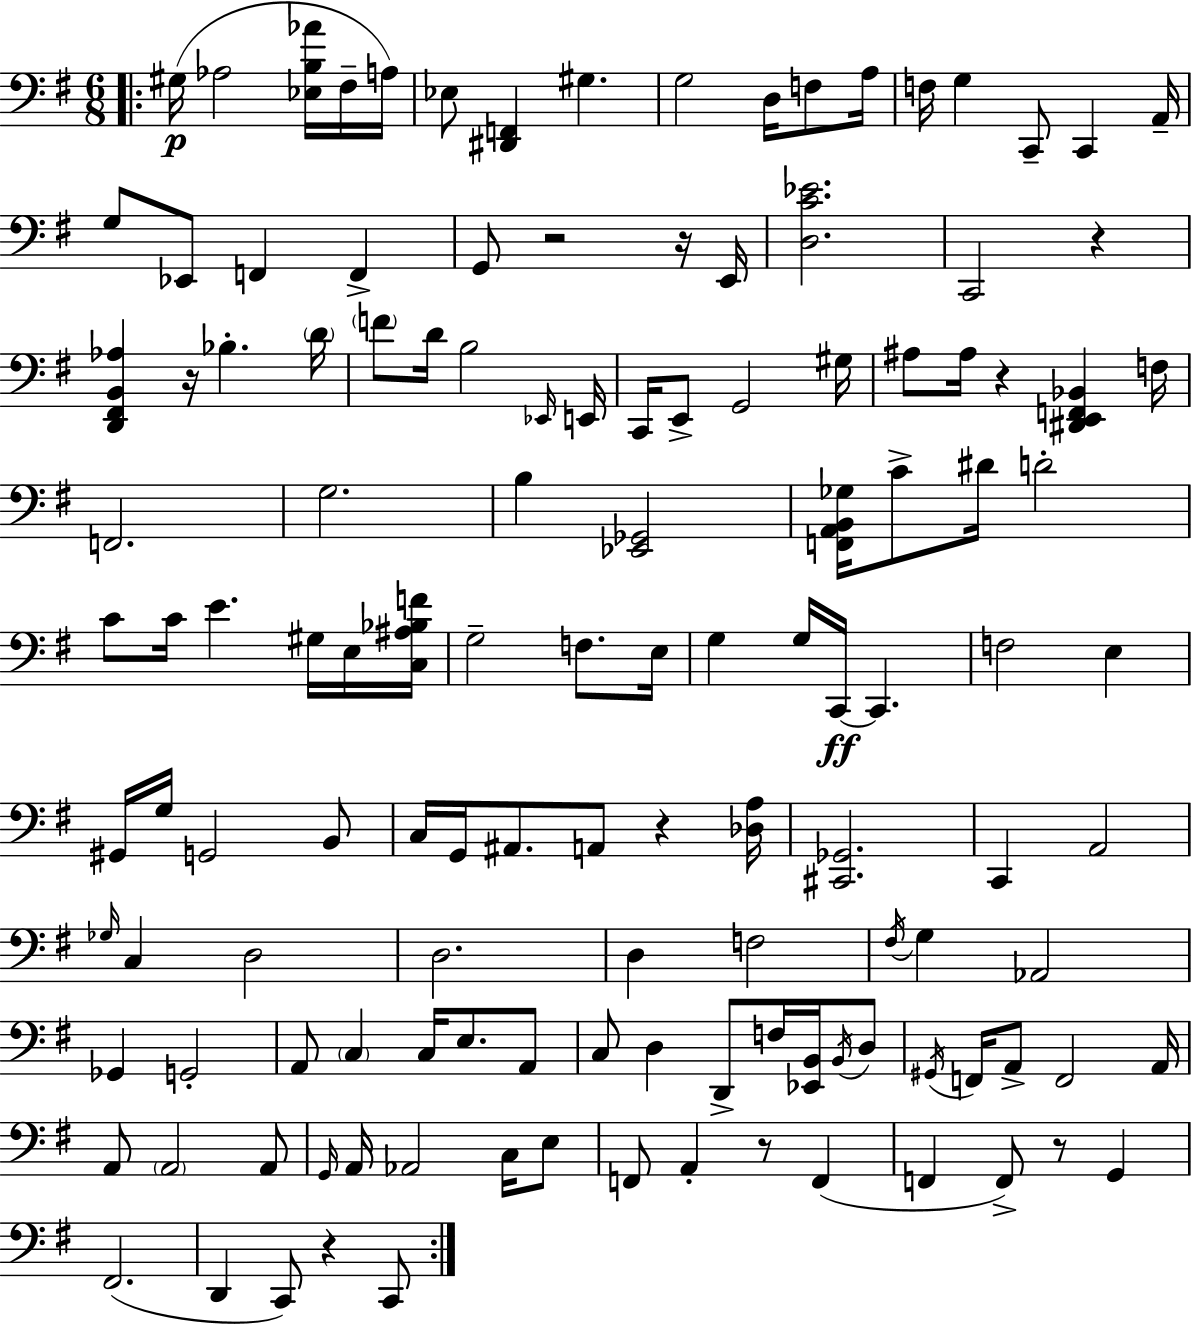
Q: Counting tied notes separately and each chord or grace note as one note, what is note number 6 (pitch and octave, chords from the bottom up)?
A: Eb3